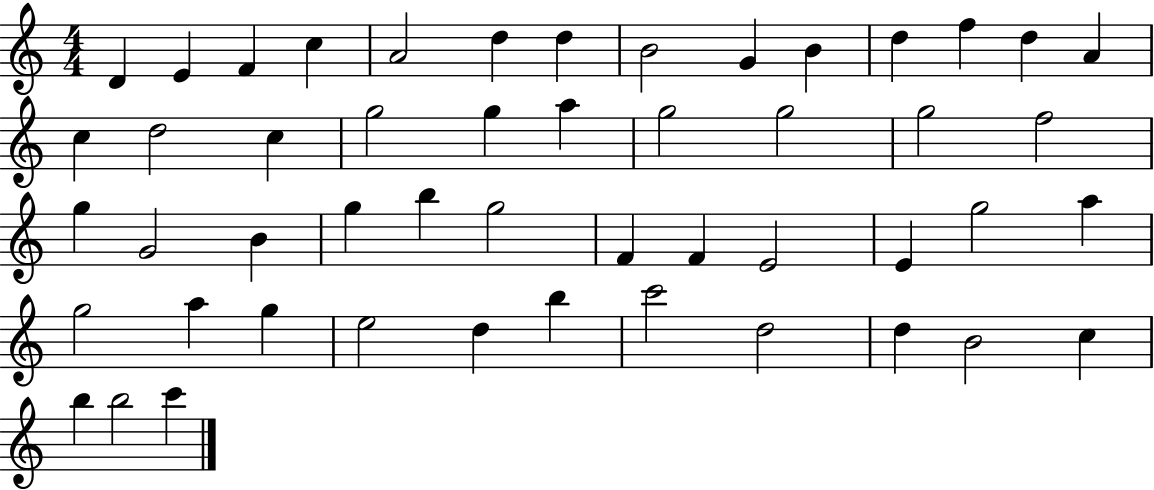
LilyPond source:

{
  \clef treble
  \numericTimeSignature
  \time 4/4
  \key c \major
  d'4 e'4 f'4 c''4 | a'2 d''4 d''4 | b'2 g'4 b'4 | d''4 f''4 d''4 a'4 | \break c''4 d''2 c''4 | g''2 g''4 a''4 | g''2 g''2 | g''2 f''2 | \break g''4 g'2 b'4 | g''4 b''4 g''2 | f'4 f'4 e'2 | e'4 g''2 a''4 | \break g''2 a''4 g''4 | e''2 d''4 b''4 | c'''2 d''2 | d''4 b'2 c''4 | \break b''4 b''2 c'''4 | \bar "|."
}